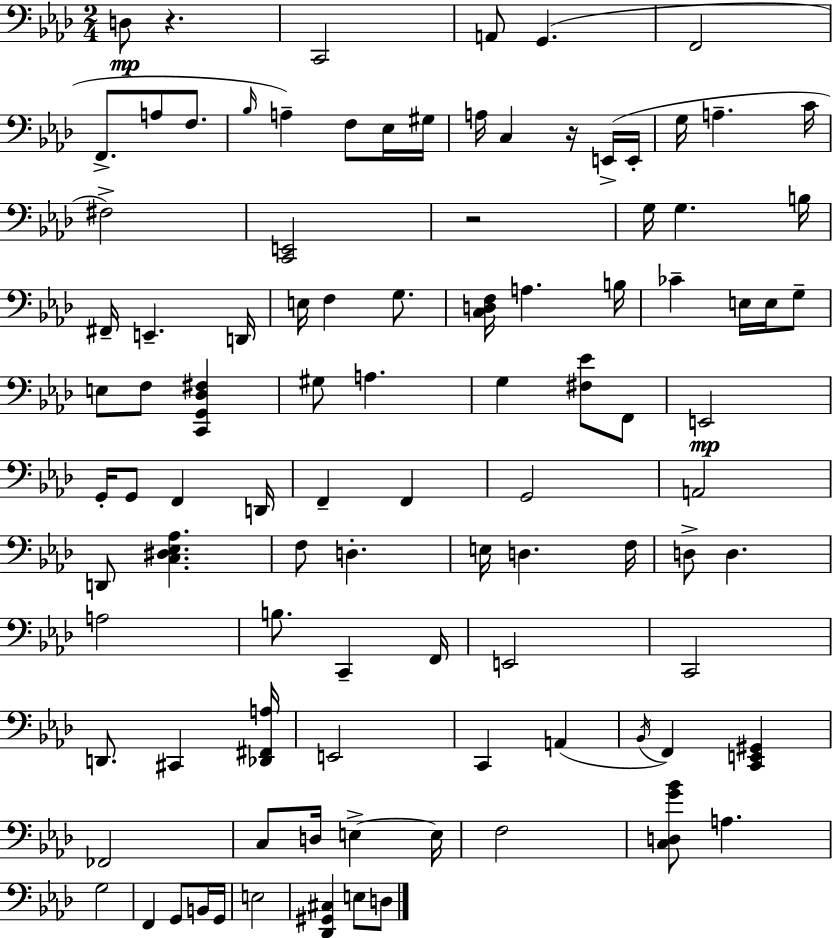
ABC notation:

X:1
T:
M:2/4
L:1/8
K:Ab clef=bass
!mp!=D, z3 | C,,4 | =A,, (G,,3 | F,,4 |
!accent!F,,3/2 =A, F,3/2 | {B,/2} !tenuto!=A,2) F, E,/2 ^G,/2 | =A,/2 C,2 z/2 (!accent!=E,,/2 .=E,,/2 | G,/2 !tenuto!=A,3 C/2 |
!accent!^F,4) | [C,,=E,,]4 | z4 | G,/2 G,3 =B,/2 |
!tenuto!^F,,/2 !tenuto!=E,,3 =D,,/2 | =E,/2 F,2 G,3/2 | [C,=D,F,]/2 =A,3 =B,/2 | !tenuto!_C2 =E,/2 =E,/2 !tenuto!G, |
=E, F, [C,,G,,D,^F,]2 | ^G, =A,3 | G,2 [^F,E] =F,, | !mp!=E,,4 |
.G,,/2 G,, F,,2 =D,,/2 | !tenuto!F,,2 F,,2 | G,,4 | =A,,4 |
=D,, [C,^D,E,A,]3 | F, .=D,3 | =E,/2 =D,3 F,/2 | !accent!=D, =D,3 |
=A,4 | =B,3/2 !tenuto!C,,2 F,,/2 | =E,,4 | C,,4 |
=D,,3/2 ^C,,2 [_D,,^F,,=A,]/2 | =E,,4 | C,,2 (=A,,2 | {/B,,/2} F,,2) [C,,=E,,^G,,]2 |
_F,,4 | C, =D,/2 !accent!=E,2- =E,/2 | F,4 | [C,=D,GB] =A,3 |
G,4 | F,,2 G,, =B,,/2 G,,/2 | =E,4 | [D,,^G,,^C,]2 =E, =D, |]